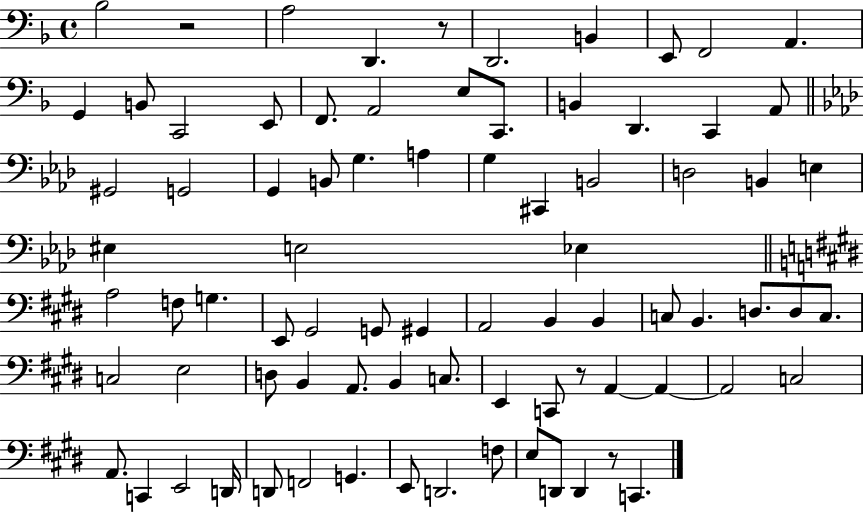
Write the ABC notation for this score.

X:1
T:
M:C
L:1/8
K:F clef=bass
B,4 z4 | A,4 D,,3 z | D,,6 =B,,2 | E,, F,,4 A,,3 |
G,,2 =B,, C,,4 E,, | F,,3/2 A,,4 E, C,,3/2 | =B,,2 D,,3 C,,2 A,, ||
K:Ab clef=bass
^G,,4 =G,,4 | G,,2 =B,, G,3 =A,2 | G,2 ^C,,2 =B,,4 | =D,4 =B,,2 =E,2 |
^E,2 =E,4 _E,2 ||
K:E clef=bass
A,4 =F, =G,3 | E,, G,,4 =G,, ^G,,2 | A,,4 B,,2 B,,2 | =C, B,,3 =D,3/2 =D, =C,3/2 |
=C,4 E,4 | =D, B,,2 A,,3/2 B,,2 =C,3/2 | E,,2 =C,, z A,,2- A,,2- | A,,4 =C,4 |
A,,3/2 =C,,2 E,,4 =D,,/2 | =D,, =F,,4 =G,,3 | E,, =D,,6 =F, | E, =D,, =D,,2 z =C,,3 |]